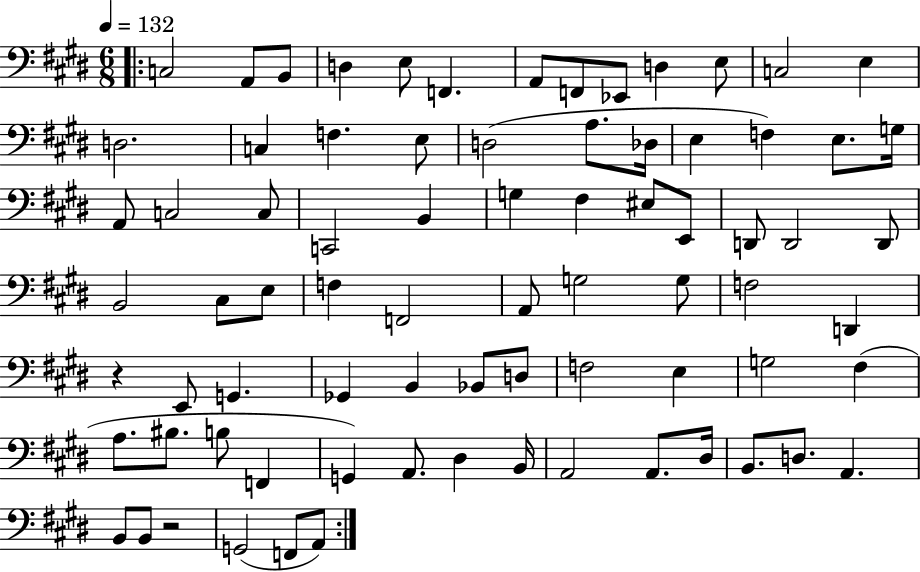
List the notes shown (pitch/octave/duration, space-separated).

C3/h A2/e B2/e D3/q E3/e F2/q. A2/e F2/e Eb2/e D3/q E3/e C3/h E3/q D3/h. C3/q F3/q. E3/e D3/h A3/e. Db3/s E3/q F3/q E3/e. G3/s A2/e C3/h C3/e C2/h B2/q G3/q F#3/q E#3/e E2/e D2/e D2/h D2/e B2/h C#3/e E3/e F3/q F2/h A2/e G3/h G3/e F3/h D2/q R/q E2/e G2/q. Gb2/q B2/q Bb2/e D3/e F3/h E3/q G3/h F#3/q A3/e. B#3/e. B3/e F2/q G2/q A2/e. D#3/q B2/s A2/h A2/e. D#3/s B2/e. D3/e. A2/q. B2/e B2/e R/h G2/h F2/e A2/e